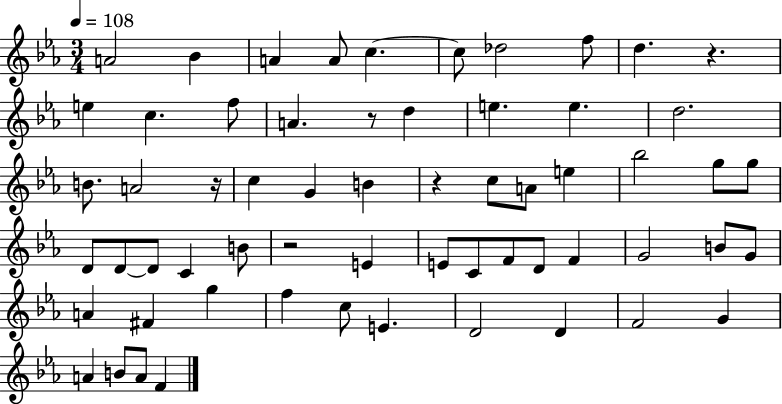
{
  \clef treble
  \numericTimeSignature
  \time 3/4
  \key ees \major
  \tempo 4 = 108
  a'2 bes'4 | a'4 a'8 c''4.~ | c''8 des''2 f''8 | d''4. r4. | \break e''4 c''4. f''8 | a'4. r8 d''4 | e''4. e''4. | d''2. | \break b'8. a'2 r16 | c''4 g'4 b'4 | r4 c''8 a'8 e''4 | bes''2 g''8 g''8 | \break d'8 d'8~ d'8 c'4 b'8 | r2 e'4 | e'8 c'8 f'8 d'8 f'4 | g'2 b'8 g'8 | \break a'4 fis'4 g''4 | f''4 c''8 e'4. | d'2 d'4 | f'2 g'4 | \break a'4 b'8 a'8 f'4 | \bar "|."
}